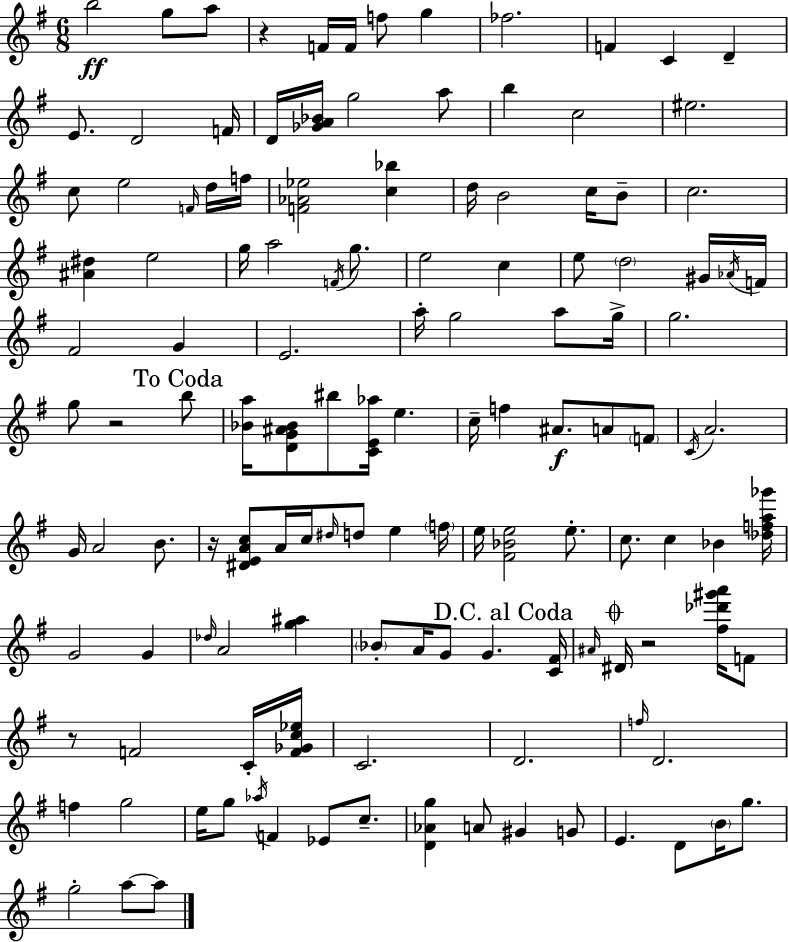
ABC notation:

X:1
T:
M:6/8
L:1/8
K:G
!ff!b4 g a | z2 =F/2 =F/2 =f g2 | _f6 | =F2 C2 !tenuto!D2 |
E3/2 D4 =F/2 | D/2 [_GA_B]/2 =g4 a | b2 c4 | ^e6 |
c e4 {=F/2} d/2 =f/2 | [=F_A_e]4 [c_b]2 | d/2 B4 c/2 !tenuto!B | c6 |
[^A^d]2 e4 | g/2 a4 {/=F/2} g3/2 | e4 c2 | e d4 ^G/2 {/_A/2} =F/2 |
F4 G2 | E6 | .a/2 g4 a !accent!g/2 | g6 |
g z4 b "^To Coda"| [_Ba]/2 [DG^A_B] ^b [CE_a]/2 e3 | !tenuto!c/2 =f2 !f!^A3/2 =A =F | {/C/2} A6 |
G/2 A4 B3/2 | z/2 [^DEAc] A/2 c/2 {^d/2} =d e2 =f/2 | e/2 [F_Be]4 .e3/2 | c3/2 c2 _B2 [_d=fa_g']/2 |
G4 G2 | {_d/2} A4 [g^a]2 | ._B A/2 G G3 [CF]/2 "^D.C. al Coda"| {^A/2} !coda!^D/2 z4 [f_d'^g'=a']/2 =F |
z =F4 .C/2 [=F_Gc_e]/2 | C6 | D6 | {=f/2} D6 |
=f2 g4 | e/2 g {/_a/2} =F2 _E !tenuto!c3/2 | [D_Ag]2 =A ^G2 =G | E3 D B/2 g3/2 |
.g4 a- a |]